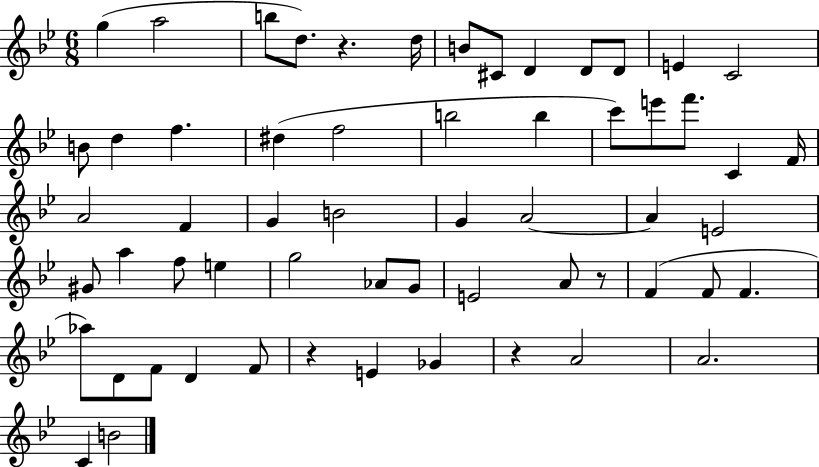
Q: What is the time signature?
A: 6/8